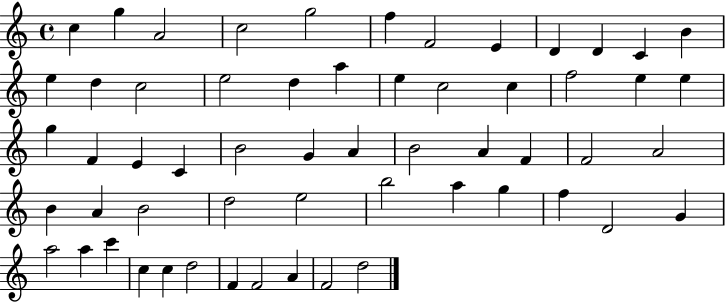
{
  \clef treble
  \time 4/4
  \defaultTimeSignature
  \key c \major
  c''4 g''4 a'2 | c''2 g''2 | f''4 f'2 e'4 | d'4 d'4 c'4 b'4 | \break e''4 d''4 c''2 | e''2 d''4 a''4 | e''4 c''2 c''4 | f''2 e''4 e''4 | \break g''4 f'4 e'4 c'4 | b'2 g'4 a'4 | b'2 a'4 f'4 | f'2 a'2 | \break b'4 a'4 b'2 | d''2 e''2 | b''2 a''4 g''4 | f''4 d'2 g'4 | \break a''2 a''4 c'''4 | c''4 c''4 d''2 | f'4 f'2 a'4 | f'2 d''2 | \break \bar "|."
}